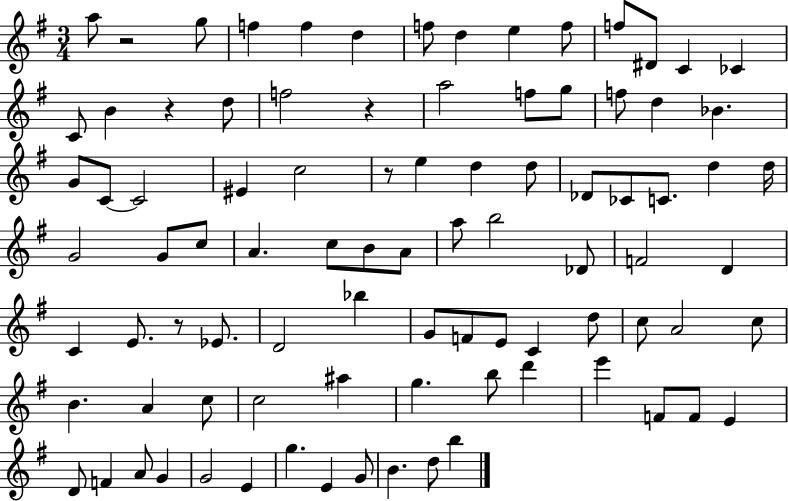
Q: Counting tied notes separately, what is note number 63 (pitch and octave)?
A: A4